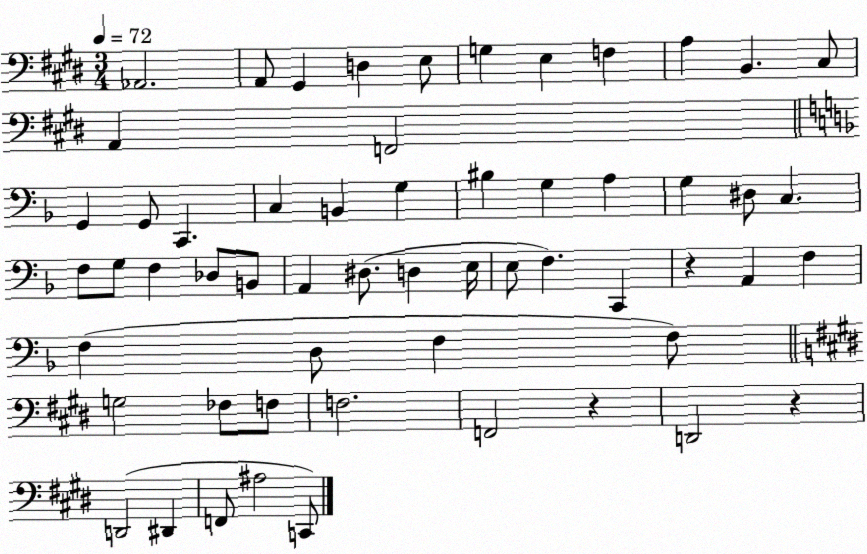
X:1
T:
M:3/4
L:1/8
Q:1/4=72
K:E clef=bass
_A,,6 | A,, G,,2 =D,2 E, | =G,2 E,2 =F,2 | A,2 B,,3 C, |
A,,2 =F,,4 ||
K:Dm clef=bass
G,,2 G,, C,,3 | C,2 =B,,2 G,2 | ^B,2 G,2 A,2 | G,2 ^D, C,3 |
F, G, F,2 _D, =B,, | A,,2 (^D,3/2 =D,2 E,/2 | E, F,3) C,,2 | z2 A,,2 F,2 |
(F,2 D, F,2 F,) ||
K:E clef=bass
=G,4 _F, =F, | =F,6 | =F,,4 z2 | =D,,4 z2 |
(=D,,4 ^D,,2 | =F,, ^A,4 =C,,) |]